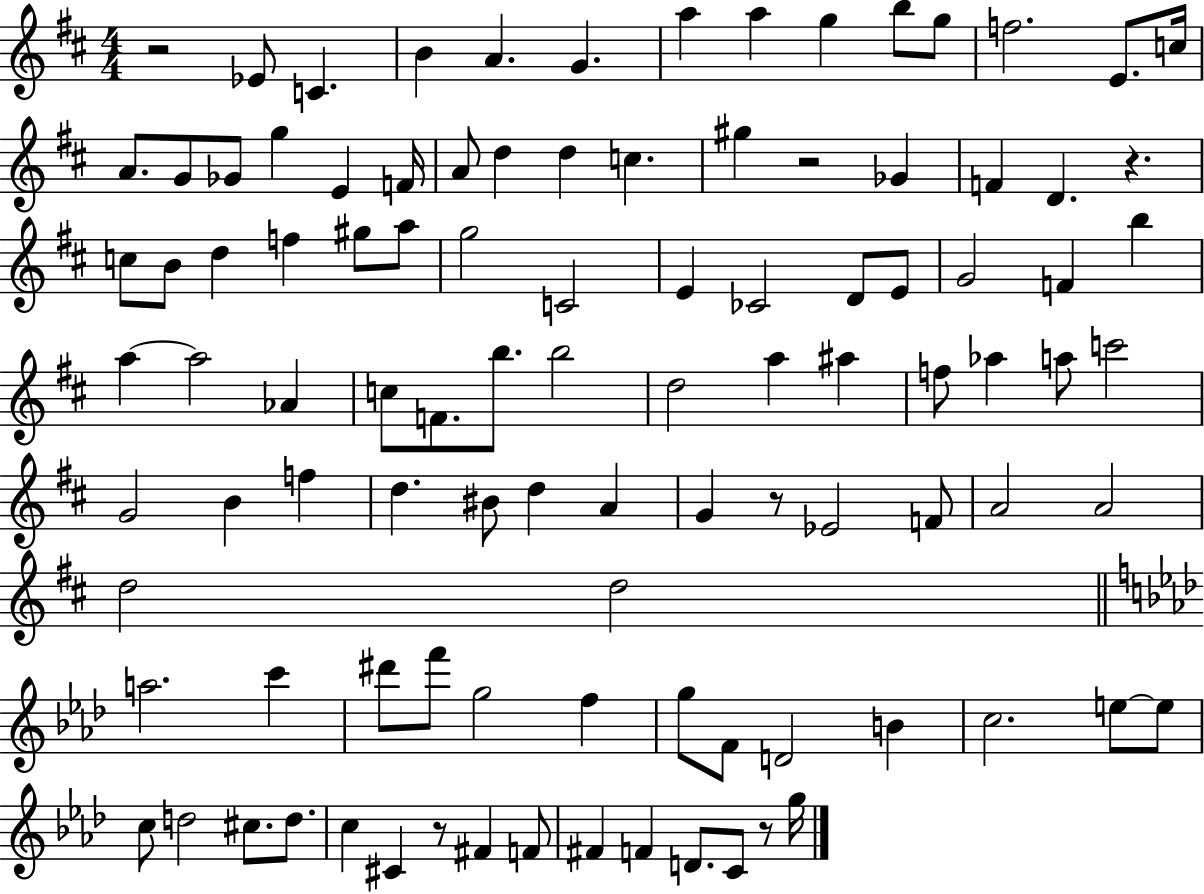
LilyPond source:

{
  \clef treble
  \numericTimeSignature
  \time 4/4
  \key d \major
  r2 ees'8 c'4. | b'4 a'4. g'4. | a''4 a''4 g''4 b''8 g''8 | f''2. e'8. c''16 | \break a'8. g'8 ges'8 g''4 e'4 f'16 | a'8 d''4 d''4 c''4. | gis''4 r2 ges'4 | f'4 d'4. r4. | \break c''8 b'8 d''4 f''4 gis''8 a''8 | g''2 c'2 | e'4 ces'2 d'8 e'8 | g'2 f'4 b''4 | \break a''4~ a''2 aes'4 | c''8 f'8. b''8. b''2 | d''2 a''4 ais''4 | f''8 aes''4 a''8 c'''2 | \break g'2 b'4 f''4 | d''4. bis'8 d''4 a'4 | g'4 r8 ees'2 f'8 | a'2 a'2 | \break d''2 d''2 | \bar "||" \break \key aes \major a''2. c'''4 | dis'''8 f'''8 g''2 f''4 | g''8 f'8 d'2 b'4 | c''2. e''8~ e''8 | \break c''8 d''2 cis''8. d''8. | c''4 cis'4 r8 fis'4 f'8 | fis'4 f'4 d'8. c'8 r8 g''16 | \bar "|."
}